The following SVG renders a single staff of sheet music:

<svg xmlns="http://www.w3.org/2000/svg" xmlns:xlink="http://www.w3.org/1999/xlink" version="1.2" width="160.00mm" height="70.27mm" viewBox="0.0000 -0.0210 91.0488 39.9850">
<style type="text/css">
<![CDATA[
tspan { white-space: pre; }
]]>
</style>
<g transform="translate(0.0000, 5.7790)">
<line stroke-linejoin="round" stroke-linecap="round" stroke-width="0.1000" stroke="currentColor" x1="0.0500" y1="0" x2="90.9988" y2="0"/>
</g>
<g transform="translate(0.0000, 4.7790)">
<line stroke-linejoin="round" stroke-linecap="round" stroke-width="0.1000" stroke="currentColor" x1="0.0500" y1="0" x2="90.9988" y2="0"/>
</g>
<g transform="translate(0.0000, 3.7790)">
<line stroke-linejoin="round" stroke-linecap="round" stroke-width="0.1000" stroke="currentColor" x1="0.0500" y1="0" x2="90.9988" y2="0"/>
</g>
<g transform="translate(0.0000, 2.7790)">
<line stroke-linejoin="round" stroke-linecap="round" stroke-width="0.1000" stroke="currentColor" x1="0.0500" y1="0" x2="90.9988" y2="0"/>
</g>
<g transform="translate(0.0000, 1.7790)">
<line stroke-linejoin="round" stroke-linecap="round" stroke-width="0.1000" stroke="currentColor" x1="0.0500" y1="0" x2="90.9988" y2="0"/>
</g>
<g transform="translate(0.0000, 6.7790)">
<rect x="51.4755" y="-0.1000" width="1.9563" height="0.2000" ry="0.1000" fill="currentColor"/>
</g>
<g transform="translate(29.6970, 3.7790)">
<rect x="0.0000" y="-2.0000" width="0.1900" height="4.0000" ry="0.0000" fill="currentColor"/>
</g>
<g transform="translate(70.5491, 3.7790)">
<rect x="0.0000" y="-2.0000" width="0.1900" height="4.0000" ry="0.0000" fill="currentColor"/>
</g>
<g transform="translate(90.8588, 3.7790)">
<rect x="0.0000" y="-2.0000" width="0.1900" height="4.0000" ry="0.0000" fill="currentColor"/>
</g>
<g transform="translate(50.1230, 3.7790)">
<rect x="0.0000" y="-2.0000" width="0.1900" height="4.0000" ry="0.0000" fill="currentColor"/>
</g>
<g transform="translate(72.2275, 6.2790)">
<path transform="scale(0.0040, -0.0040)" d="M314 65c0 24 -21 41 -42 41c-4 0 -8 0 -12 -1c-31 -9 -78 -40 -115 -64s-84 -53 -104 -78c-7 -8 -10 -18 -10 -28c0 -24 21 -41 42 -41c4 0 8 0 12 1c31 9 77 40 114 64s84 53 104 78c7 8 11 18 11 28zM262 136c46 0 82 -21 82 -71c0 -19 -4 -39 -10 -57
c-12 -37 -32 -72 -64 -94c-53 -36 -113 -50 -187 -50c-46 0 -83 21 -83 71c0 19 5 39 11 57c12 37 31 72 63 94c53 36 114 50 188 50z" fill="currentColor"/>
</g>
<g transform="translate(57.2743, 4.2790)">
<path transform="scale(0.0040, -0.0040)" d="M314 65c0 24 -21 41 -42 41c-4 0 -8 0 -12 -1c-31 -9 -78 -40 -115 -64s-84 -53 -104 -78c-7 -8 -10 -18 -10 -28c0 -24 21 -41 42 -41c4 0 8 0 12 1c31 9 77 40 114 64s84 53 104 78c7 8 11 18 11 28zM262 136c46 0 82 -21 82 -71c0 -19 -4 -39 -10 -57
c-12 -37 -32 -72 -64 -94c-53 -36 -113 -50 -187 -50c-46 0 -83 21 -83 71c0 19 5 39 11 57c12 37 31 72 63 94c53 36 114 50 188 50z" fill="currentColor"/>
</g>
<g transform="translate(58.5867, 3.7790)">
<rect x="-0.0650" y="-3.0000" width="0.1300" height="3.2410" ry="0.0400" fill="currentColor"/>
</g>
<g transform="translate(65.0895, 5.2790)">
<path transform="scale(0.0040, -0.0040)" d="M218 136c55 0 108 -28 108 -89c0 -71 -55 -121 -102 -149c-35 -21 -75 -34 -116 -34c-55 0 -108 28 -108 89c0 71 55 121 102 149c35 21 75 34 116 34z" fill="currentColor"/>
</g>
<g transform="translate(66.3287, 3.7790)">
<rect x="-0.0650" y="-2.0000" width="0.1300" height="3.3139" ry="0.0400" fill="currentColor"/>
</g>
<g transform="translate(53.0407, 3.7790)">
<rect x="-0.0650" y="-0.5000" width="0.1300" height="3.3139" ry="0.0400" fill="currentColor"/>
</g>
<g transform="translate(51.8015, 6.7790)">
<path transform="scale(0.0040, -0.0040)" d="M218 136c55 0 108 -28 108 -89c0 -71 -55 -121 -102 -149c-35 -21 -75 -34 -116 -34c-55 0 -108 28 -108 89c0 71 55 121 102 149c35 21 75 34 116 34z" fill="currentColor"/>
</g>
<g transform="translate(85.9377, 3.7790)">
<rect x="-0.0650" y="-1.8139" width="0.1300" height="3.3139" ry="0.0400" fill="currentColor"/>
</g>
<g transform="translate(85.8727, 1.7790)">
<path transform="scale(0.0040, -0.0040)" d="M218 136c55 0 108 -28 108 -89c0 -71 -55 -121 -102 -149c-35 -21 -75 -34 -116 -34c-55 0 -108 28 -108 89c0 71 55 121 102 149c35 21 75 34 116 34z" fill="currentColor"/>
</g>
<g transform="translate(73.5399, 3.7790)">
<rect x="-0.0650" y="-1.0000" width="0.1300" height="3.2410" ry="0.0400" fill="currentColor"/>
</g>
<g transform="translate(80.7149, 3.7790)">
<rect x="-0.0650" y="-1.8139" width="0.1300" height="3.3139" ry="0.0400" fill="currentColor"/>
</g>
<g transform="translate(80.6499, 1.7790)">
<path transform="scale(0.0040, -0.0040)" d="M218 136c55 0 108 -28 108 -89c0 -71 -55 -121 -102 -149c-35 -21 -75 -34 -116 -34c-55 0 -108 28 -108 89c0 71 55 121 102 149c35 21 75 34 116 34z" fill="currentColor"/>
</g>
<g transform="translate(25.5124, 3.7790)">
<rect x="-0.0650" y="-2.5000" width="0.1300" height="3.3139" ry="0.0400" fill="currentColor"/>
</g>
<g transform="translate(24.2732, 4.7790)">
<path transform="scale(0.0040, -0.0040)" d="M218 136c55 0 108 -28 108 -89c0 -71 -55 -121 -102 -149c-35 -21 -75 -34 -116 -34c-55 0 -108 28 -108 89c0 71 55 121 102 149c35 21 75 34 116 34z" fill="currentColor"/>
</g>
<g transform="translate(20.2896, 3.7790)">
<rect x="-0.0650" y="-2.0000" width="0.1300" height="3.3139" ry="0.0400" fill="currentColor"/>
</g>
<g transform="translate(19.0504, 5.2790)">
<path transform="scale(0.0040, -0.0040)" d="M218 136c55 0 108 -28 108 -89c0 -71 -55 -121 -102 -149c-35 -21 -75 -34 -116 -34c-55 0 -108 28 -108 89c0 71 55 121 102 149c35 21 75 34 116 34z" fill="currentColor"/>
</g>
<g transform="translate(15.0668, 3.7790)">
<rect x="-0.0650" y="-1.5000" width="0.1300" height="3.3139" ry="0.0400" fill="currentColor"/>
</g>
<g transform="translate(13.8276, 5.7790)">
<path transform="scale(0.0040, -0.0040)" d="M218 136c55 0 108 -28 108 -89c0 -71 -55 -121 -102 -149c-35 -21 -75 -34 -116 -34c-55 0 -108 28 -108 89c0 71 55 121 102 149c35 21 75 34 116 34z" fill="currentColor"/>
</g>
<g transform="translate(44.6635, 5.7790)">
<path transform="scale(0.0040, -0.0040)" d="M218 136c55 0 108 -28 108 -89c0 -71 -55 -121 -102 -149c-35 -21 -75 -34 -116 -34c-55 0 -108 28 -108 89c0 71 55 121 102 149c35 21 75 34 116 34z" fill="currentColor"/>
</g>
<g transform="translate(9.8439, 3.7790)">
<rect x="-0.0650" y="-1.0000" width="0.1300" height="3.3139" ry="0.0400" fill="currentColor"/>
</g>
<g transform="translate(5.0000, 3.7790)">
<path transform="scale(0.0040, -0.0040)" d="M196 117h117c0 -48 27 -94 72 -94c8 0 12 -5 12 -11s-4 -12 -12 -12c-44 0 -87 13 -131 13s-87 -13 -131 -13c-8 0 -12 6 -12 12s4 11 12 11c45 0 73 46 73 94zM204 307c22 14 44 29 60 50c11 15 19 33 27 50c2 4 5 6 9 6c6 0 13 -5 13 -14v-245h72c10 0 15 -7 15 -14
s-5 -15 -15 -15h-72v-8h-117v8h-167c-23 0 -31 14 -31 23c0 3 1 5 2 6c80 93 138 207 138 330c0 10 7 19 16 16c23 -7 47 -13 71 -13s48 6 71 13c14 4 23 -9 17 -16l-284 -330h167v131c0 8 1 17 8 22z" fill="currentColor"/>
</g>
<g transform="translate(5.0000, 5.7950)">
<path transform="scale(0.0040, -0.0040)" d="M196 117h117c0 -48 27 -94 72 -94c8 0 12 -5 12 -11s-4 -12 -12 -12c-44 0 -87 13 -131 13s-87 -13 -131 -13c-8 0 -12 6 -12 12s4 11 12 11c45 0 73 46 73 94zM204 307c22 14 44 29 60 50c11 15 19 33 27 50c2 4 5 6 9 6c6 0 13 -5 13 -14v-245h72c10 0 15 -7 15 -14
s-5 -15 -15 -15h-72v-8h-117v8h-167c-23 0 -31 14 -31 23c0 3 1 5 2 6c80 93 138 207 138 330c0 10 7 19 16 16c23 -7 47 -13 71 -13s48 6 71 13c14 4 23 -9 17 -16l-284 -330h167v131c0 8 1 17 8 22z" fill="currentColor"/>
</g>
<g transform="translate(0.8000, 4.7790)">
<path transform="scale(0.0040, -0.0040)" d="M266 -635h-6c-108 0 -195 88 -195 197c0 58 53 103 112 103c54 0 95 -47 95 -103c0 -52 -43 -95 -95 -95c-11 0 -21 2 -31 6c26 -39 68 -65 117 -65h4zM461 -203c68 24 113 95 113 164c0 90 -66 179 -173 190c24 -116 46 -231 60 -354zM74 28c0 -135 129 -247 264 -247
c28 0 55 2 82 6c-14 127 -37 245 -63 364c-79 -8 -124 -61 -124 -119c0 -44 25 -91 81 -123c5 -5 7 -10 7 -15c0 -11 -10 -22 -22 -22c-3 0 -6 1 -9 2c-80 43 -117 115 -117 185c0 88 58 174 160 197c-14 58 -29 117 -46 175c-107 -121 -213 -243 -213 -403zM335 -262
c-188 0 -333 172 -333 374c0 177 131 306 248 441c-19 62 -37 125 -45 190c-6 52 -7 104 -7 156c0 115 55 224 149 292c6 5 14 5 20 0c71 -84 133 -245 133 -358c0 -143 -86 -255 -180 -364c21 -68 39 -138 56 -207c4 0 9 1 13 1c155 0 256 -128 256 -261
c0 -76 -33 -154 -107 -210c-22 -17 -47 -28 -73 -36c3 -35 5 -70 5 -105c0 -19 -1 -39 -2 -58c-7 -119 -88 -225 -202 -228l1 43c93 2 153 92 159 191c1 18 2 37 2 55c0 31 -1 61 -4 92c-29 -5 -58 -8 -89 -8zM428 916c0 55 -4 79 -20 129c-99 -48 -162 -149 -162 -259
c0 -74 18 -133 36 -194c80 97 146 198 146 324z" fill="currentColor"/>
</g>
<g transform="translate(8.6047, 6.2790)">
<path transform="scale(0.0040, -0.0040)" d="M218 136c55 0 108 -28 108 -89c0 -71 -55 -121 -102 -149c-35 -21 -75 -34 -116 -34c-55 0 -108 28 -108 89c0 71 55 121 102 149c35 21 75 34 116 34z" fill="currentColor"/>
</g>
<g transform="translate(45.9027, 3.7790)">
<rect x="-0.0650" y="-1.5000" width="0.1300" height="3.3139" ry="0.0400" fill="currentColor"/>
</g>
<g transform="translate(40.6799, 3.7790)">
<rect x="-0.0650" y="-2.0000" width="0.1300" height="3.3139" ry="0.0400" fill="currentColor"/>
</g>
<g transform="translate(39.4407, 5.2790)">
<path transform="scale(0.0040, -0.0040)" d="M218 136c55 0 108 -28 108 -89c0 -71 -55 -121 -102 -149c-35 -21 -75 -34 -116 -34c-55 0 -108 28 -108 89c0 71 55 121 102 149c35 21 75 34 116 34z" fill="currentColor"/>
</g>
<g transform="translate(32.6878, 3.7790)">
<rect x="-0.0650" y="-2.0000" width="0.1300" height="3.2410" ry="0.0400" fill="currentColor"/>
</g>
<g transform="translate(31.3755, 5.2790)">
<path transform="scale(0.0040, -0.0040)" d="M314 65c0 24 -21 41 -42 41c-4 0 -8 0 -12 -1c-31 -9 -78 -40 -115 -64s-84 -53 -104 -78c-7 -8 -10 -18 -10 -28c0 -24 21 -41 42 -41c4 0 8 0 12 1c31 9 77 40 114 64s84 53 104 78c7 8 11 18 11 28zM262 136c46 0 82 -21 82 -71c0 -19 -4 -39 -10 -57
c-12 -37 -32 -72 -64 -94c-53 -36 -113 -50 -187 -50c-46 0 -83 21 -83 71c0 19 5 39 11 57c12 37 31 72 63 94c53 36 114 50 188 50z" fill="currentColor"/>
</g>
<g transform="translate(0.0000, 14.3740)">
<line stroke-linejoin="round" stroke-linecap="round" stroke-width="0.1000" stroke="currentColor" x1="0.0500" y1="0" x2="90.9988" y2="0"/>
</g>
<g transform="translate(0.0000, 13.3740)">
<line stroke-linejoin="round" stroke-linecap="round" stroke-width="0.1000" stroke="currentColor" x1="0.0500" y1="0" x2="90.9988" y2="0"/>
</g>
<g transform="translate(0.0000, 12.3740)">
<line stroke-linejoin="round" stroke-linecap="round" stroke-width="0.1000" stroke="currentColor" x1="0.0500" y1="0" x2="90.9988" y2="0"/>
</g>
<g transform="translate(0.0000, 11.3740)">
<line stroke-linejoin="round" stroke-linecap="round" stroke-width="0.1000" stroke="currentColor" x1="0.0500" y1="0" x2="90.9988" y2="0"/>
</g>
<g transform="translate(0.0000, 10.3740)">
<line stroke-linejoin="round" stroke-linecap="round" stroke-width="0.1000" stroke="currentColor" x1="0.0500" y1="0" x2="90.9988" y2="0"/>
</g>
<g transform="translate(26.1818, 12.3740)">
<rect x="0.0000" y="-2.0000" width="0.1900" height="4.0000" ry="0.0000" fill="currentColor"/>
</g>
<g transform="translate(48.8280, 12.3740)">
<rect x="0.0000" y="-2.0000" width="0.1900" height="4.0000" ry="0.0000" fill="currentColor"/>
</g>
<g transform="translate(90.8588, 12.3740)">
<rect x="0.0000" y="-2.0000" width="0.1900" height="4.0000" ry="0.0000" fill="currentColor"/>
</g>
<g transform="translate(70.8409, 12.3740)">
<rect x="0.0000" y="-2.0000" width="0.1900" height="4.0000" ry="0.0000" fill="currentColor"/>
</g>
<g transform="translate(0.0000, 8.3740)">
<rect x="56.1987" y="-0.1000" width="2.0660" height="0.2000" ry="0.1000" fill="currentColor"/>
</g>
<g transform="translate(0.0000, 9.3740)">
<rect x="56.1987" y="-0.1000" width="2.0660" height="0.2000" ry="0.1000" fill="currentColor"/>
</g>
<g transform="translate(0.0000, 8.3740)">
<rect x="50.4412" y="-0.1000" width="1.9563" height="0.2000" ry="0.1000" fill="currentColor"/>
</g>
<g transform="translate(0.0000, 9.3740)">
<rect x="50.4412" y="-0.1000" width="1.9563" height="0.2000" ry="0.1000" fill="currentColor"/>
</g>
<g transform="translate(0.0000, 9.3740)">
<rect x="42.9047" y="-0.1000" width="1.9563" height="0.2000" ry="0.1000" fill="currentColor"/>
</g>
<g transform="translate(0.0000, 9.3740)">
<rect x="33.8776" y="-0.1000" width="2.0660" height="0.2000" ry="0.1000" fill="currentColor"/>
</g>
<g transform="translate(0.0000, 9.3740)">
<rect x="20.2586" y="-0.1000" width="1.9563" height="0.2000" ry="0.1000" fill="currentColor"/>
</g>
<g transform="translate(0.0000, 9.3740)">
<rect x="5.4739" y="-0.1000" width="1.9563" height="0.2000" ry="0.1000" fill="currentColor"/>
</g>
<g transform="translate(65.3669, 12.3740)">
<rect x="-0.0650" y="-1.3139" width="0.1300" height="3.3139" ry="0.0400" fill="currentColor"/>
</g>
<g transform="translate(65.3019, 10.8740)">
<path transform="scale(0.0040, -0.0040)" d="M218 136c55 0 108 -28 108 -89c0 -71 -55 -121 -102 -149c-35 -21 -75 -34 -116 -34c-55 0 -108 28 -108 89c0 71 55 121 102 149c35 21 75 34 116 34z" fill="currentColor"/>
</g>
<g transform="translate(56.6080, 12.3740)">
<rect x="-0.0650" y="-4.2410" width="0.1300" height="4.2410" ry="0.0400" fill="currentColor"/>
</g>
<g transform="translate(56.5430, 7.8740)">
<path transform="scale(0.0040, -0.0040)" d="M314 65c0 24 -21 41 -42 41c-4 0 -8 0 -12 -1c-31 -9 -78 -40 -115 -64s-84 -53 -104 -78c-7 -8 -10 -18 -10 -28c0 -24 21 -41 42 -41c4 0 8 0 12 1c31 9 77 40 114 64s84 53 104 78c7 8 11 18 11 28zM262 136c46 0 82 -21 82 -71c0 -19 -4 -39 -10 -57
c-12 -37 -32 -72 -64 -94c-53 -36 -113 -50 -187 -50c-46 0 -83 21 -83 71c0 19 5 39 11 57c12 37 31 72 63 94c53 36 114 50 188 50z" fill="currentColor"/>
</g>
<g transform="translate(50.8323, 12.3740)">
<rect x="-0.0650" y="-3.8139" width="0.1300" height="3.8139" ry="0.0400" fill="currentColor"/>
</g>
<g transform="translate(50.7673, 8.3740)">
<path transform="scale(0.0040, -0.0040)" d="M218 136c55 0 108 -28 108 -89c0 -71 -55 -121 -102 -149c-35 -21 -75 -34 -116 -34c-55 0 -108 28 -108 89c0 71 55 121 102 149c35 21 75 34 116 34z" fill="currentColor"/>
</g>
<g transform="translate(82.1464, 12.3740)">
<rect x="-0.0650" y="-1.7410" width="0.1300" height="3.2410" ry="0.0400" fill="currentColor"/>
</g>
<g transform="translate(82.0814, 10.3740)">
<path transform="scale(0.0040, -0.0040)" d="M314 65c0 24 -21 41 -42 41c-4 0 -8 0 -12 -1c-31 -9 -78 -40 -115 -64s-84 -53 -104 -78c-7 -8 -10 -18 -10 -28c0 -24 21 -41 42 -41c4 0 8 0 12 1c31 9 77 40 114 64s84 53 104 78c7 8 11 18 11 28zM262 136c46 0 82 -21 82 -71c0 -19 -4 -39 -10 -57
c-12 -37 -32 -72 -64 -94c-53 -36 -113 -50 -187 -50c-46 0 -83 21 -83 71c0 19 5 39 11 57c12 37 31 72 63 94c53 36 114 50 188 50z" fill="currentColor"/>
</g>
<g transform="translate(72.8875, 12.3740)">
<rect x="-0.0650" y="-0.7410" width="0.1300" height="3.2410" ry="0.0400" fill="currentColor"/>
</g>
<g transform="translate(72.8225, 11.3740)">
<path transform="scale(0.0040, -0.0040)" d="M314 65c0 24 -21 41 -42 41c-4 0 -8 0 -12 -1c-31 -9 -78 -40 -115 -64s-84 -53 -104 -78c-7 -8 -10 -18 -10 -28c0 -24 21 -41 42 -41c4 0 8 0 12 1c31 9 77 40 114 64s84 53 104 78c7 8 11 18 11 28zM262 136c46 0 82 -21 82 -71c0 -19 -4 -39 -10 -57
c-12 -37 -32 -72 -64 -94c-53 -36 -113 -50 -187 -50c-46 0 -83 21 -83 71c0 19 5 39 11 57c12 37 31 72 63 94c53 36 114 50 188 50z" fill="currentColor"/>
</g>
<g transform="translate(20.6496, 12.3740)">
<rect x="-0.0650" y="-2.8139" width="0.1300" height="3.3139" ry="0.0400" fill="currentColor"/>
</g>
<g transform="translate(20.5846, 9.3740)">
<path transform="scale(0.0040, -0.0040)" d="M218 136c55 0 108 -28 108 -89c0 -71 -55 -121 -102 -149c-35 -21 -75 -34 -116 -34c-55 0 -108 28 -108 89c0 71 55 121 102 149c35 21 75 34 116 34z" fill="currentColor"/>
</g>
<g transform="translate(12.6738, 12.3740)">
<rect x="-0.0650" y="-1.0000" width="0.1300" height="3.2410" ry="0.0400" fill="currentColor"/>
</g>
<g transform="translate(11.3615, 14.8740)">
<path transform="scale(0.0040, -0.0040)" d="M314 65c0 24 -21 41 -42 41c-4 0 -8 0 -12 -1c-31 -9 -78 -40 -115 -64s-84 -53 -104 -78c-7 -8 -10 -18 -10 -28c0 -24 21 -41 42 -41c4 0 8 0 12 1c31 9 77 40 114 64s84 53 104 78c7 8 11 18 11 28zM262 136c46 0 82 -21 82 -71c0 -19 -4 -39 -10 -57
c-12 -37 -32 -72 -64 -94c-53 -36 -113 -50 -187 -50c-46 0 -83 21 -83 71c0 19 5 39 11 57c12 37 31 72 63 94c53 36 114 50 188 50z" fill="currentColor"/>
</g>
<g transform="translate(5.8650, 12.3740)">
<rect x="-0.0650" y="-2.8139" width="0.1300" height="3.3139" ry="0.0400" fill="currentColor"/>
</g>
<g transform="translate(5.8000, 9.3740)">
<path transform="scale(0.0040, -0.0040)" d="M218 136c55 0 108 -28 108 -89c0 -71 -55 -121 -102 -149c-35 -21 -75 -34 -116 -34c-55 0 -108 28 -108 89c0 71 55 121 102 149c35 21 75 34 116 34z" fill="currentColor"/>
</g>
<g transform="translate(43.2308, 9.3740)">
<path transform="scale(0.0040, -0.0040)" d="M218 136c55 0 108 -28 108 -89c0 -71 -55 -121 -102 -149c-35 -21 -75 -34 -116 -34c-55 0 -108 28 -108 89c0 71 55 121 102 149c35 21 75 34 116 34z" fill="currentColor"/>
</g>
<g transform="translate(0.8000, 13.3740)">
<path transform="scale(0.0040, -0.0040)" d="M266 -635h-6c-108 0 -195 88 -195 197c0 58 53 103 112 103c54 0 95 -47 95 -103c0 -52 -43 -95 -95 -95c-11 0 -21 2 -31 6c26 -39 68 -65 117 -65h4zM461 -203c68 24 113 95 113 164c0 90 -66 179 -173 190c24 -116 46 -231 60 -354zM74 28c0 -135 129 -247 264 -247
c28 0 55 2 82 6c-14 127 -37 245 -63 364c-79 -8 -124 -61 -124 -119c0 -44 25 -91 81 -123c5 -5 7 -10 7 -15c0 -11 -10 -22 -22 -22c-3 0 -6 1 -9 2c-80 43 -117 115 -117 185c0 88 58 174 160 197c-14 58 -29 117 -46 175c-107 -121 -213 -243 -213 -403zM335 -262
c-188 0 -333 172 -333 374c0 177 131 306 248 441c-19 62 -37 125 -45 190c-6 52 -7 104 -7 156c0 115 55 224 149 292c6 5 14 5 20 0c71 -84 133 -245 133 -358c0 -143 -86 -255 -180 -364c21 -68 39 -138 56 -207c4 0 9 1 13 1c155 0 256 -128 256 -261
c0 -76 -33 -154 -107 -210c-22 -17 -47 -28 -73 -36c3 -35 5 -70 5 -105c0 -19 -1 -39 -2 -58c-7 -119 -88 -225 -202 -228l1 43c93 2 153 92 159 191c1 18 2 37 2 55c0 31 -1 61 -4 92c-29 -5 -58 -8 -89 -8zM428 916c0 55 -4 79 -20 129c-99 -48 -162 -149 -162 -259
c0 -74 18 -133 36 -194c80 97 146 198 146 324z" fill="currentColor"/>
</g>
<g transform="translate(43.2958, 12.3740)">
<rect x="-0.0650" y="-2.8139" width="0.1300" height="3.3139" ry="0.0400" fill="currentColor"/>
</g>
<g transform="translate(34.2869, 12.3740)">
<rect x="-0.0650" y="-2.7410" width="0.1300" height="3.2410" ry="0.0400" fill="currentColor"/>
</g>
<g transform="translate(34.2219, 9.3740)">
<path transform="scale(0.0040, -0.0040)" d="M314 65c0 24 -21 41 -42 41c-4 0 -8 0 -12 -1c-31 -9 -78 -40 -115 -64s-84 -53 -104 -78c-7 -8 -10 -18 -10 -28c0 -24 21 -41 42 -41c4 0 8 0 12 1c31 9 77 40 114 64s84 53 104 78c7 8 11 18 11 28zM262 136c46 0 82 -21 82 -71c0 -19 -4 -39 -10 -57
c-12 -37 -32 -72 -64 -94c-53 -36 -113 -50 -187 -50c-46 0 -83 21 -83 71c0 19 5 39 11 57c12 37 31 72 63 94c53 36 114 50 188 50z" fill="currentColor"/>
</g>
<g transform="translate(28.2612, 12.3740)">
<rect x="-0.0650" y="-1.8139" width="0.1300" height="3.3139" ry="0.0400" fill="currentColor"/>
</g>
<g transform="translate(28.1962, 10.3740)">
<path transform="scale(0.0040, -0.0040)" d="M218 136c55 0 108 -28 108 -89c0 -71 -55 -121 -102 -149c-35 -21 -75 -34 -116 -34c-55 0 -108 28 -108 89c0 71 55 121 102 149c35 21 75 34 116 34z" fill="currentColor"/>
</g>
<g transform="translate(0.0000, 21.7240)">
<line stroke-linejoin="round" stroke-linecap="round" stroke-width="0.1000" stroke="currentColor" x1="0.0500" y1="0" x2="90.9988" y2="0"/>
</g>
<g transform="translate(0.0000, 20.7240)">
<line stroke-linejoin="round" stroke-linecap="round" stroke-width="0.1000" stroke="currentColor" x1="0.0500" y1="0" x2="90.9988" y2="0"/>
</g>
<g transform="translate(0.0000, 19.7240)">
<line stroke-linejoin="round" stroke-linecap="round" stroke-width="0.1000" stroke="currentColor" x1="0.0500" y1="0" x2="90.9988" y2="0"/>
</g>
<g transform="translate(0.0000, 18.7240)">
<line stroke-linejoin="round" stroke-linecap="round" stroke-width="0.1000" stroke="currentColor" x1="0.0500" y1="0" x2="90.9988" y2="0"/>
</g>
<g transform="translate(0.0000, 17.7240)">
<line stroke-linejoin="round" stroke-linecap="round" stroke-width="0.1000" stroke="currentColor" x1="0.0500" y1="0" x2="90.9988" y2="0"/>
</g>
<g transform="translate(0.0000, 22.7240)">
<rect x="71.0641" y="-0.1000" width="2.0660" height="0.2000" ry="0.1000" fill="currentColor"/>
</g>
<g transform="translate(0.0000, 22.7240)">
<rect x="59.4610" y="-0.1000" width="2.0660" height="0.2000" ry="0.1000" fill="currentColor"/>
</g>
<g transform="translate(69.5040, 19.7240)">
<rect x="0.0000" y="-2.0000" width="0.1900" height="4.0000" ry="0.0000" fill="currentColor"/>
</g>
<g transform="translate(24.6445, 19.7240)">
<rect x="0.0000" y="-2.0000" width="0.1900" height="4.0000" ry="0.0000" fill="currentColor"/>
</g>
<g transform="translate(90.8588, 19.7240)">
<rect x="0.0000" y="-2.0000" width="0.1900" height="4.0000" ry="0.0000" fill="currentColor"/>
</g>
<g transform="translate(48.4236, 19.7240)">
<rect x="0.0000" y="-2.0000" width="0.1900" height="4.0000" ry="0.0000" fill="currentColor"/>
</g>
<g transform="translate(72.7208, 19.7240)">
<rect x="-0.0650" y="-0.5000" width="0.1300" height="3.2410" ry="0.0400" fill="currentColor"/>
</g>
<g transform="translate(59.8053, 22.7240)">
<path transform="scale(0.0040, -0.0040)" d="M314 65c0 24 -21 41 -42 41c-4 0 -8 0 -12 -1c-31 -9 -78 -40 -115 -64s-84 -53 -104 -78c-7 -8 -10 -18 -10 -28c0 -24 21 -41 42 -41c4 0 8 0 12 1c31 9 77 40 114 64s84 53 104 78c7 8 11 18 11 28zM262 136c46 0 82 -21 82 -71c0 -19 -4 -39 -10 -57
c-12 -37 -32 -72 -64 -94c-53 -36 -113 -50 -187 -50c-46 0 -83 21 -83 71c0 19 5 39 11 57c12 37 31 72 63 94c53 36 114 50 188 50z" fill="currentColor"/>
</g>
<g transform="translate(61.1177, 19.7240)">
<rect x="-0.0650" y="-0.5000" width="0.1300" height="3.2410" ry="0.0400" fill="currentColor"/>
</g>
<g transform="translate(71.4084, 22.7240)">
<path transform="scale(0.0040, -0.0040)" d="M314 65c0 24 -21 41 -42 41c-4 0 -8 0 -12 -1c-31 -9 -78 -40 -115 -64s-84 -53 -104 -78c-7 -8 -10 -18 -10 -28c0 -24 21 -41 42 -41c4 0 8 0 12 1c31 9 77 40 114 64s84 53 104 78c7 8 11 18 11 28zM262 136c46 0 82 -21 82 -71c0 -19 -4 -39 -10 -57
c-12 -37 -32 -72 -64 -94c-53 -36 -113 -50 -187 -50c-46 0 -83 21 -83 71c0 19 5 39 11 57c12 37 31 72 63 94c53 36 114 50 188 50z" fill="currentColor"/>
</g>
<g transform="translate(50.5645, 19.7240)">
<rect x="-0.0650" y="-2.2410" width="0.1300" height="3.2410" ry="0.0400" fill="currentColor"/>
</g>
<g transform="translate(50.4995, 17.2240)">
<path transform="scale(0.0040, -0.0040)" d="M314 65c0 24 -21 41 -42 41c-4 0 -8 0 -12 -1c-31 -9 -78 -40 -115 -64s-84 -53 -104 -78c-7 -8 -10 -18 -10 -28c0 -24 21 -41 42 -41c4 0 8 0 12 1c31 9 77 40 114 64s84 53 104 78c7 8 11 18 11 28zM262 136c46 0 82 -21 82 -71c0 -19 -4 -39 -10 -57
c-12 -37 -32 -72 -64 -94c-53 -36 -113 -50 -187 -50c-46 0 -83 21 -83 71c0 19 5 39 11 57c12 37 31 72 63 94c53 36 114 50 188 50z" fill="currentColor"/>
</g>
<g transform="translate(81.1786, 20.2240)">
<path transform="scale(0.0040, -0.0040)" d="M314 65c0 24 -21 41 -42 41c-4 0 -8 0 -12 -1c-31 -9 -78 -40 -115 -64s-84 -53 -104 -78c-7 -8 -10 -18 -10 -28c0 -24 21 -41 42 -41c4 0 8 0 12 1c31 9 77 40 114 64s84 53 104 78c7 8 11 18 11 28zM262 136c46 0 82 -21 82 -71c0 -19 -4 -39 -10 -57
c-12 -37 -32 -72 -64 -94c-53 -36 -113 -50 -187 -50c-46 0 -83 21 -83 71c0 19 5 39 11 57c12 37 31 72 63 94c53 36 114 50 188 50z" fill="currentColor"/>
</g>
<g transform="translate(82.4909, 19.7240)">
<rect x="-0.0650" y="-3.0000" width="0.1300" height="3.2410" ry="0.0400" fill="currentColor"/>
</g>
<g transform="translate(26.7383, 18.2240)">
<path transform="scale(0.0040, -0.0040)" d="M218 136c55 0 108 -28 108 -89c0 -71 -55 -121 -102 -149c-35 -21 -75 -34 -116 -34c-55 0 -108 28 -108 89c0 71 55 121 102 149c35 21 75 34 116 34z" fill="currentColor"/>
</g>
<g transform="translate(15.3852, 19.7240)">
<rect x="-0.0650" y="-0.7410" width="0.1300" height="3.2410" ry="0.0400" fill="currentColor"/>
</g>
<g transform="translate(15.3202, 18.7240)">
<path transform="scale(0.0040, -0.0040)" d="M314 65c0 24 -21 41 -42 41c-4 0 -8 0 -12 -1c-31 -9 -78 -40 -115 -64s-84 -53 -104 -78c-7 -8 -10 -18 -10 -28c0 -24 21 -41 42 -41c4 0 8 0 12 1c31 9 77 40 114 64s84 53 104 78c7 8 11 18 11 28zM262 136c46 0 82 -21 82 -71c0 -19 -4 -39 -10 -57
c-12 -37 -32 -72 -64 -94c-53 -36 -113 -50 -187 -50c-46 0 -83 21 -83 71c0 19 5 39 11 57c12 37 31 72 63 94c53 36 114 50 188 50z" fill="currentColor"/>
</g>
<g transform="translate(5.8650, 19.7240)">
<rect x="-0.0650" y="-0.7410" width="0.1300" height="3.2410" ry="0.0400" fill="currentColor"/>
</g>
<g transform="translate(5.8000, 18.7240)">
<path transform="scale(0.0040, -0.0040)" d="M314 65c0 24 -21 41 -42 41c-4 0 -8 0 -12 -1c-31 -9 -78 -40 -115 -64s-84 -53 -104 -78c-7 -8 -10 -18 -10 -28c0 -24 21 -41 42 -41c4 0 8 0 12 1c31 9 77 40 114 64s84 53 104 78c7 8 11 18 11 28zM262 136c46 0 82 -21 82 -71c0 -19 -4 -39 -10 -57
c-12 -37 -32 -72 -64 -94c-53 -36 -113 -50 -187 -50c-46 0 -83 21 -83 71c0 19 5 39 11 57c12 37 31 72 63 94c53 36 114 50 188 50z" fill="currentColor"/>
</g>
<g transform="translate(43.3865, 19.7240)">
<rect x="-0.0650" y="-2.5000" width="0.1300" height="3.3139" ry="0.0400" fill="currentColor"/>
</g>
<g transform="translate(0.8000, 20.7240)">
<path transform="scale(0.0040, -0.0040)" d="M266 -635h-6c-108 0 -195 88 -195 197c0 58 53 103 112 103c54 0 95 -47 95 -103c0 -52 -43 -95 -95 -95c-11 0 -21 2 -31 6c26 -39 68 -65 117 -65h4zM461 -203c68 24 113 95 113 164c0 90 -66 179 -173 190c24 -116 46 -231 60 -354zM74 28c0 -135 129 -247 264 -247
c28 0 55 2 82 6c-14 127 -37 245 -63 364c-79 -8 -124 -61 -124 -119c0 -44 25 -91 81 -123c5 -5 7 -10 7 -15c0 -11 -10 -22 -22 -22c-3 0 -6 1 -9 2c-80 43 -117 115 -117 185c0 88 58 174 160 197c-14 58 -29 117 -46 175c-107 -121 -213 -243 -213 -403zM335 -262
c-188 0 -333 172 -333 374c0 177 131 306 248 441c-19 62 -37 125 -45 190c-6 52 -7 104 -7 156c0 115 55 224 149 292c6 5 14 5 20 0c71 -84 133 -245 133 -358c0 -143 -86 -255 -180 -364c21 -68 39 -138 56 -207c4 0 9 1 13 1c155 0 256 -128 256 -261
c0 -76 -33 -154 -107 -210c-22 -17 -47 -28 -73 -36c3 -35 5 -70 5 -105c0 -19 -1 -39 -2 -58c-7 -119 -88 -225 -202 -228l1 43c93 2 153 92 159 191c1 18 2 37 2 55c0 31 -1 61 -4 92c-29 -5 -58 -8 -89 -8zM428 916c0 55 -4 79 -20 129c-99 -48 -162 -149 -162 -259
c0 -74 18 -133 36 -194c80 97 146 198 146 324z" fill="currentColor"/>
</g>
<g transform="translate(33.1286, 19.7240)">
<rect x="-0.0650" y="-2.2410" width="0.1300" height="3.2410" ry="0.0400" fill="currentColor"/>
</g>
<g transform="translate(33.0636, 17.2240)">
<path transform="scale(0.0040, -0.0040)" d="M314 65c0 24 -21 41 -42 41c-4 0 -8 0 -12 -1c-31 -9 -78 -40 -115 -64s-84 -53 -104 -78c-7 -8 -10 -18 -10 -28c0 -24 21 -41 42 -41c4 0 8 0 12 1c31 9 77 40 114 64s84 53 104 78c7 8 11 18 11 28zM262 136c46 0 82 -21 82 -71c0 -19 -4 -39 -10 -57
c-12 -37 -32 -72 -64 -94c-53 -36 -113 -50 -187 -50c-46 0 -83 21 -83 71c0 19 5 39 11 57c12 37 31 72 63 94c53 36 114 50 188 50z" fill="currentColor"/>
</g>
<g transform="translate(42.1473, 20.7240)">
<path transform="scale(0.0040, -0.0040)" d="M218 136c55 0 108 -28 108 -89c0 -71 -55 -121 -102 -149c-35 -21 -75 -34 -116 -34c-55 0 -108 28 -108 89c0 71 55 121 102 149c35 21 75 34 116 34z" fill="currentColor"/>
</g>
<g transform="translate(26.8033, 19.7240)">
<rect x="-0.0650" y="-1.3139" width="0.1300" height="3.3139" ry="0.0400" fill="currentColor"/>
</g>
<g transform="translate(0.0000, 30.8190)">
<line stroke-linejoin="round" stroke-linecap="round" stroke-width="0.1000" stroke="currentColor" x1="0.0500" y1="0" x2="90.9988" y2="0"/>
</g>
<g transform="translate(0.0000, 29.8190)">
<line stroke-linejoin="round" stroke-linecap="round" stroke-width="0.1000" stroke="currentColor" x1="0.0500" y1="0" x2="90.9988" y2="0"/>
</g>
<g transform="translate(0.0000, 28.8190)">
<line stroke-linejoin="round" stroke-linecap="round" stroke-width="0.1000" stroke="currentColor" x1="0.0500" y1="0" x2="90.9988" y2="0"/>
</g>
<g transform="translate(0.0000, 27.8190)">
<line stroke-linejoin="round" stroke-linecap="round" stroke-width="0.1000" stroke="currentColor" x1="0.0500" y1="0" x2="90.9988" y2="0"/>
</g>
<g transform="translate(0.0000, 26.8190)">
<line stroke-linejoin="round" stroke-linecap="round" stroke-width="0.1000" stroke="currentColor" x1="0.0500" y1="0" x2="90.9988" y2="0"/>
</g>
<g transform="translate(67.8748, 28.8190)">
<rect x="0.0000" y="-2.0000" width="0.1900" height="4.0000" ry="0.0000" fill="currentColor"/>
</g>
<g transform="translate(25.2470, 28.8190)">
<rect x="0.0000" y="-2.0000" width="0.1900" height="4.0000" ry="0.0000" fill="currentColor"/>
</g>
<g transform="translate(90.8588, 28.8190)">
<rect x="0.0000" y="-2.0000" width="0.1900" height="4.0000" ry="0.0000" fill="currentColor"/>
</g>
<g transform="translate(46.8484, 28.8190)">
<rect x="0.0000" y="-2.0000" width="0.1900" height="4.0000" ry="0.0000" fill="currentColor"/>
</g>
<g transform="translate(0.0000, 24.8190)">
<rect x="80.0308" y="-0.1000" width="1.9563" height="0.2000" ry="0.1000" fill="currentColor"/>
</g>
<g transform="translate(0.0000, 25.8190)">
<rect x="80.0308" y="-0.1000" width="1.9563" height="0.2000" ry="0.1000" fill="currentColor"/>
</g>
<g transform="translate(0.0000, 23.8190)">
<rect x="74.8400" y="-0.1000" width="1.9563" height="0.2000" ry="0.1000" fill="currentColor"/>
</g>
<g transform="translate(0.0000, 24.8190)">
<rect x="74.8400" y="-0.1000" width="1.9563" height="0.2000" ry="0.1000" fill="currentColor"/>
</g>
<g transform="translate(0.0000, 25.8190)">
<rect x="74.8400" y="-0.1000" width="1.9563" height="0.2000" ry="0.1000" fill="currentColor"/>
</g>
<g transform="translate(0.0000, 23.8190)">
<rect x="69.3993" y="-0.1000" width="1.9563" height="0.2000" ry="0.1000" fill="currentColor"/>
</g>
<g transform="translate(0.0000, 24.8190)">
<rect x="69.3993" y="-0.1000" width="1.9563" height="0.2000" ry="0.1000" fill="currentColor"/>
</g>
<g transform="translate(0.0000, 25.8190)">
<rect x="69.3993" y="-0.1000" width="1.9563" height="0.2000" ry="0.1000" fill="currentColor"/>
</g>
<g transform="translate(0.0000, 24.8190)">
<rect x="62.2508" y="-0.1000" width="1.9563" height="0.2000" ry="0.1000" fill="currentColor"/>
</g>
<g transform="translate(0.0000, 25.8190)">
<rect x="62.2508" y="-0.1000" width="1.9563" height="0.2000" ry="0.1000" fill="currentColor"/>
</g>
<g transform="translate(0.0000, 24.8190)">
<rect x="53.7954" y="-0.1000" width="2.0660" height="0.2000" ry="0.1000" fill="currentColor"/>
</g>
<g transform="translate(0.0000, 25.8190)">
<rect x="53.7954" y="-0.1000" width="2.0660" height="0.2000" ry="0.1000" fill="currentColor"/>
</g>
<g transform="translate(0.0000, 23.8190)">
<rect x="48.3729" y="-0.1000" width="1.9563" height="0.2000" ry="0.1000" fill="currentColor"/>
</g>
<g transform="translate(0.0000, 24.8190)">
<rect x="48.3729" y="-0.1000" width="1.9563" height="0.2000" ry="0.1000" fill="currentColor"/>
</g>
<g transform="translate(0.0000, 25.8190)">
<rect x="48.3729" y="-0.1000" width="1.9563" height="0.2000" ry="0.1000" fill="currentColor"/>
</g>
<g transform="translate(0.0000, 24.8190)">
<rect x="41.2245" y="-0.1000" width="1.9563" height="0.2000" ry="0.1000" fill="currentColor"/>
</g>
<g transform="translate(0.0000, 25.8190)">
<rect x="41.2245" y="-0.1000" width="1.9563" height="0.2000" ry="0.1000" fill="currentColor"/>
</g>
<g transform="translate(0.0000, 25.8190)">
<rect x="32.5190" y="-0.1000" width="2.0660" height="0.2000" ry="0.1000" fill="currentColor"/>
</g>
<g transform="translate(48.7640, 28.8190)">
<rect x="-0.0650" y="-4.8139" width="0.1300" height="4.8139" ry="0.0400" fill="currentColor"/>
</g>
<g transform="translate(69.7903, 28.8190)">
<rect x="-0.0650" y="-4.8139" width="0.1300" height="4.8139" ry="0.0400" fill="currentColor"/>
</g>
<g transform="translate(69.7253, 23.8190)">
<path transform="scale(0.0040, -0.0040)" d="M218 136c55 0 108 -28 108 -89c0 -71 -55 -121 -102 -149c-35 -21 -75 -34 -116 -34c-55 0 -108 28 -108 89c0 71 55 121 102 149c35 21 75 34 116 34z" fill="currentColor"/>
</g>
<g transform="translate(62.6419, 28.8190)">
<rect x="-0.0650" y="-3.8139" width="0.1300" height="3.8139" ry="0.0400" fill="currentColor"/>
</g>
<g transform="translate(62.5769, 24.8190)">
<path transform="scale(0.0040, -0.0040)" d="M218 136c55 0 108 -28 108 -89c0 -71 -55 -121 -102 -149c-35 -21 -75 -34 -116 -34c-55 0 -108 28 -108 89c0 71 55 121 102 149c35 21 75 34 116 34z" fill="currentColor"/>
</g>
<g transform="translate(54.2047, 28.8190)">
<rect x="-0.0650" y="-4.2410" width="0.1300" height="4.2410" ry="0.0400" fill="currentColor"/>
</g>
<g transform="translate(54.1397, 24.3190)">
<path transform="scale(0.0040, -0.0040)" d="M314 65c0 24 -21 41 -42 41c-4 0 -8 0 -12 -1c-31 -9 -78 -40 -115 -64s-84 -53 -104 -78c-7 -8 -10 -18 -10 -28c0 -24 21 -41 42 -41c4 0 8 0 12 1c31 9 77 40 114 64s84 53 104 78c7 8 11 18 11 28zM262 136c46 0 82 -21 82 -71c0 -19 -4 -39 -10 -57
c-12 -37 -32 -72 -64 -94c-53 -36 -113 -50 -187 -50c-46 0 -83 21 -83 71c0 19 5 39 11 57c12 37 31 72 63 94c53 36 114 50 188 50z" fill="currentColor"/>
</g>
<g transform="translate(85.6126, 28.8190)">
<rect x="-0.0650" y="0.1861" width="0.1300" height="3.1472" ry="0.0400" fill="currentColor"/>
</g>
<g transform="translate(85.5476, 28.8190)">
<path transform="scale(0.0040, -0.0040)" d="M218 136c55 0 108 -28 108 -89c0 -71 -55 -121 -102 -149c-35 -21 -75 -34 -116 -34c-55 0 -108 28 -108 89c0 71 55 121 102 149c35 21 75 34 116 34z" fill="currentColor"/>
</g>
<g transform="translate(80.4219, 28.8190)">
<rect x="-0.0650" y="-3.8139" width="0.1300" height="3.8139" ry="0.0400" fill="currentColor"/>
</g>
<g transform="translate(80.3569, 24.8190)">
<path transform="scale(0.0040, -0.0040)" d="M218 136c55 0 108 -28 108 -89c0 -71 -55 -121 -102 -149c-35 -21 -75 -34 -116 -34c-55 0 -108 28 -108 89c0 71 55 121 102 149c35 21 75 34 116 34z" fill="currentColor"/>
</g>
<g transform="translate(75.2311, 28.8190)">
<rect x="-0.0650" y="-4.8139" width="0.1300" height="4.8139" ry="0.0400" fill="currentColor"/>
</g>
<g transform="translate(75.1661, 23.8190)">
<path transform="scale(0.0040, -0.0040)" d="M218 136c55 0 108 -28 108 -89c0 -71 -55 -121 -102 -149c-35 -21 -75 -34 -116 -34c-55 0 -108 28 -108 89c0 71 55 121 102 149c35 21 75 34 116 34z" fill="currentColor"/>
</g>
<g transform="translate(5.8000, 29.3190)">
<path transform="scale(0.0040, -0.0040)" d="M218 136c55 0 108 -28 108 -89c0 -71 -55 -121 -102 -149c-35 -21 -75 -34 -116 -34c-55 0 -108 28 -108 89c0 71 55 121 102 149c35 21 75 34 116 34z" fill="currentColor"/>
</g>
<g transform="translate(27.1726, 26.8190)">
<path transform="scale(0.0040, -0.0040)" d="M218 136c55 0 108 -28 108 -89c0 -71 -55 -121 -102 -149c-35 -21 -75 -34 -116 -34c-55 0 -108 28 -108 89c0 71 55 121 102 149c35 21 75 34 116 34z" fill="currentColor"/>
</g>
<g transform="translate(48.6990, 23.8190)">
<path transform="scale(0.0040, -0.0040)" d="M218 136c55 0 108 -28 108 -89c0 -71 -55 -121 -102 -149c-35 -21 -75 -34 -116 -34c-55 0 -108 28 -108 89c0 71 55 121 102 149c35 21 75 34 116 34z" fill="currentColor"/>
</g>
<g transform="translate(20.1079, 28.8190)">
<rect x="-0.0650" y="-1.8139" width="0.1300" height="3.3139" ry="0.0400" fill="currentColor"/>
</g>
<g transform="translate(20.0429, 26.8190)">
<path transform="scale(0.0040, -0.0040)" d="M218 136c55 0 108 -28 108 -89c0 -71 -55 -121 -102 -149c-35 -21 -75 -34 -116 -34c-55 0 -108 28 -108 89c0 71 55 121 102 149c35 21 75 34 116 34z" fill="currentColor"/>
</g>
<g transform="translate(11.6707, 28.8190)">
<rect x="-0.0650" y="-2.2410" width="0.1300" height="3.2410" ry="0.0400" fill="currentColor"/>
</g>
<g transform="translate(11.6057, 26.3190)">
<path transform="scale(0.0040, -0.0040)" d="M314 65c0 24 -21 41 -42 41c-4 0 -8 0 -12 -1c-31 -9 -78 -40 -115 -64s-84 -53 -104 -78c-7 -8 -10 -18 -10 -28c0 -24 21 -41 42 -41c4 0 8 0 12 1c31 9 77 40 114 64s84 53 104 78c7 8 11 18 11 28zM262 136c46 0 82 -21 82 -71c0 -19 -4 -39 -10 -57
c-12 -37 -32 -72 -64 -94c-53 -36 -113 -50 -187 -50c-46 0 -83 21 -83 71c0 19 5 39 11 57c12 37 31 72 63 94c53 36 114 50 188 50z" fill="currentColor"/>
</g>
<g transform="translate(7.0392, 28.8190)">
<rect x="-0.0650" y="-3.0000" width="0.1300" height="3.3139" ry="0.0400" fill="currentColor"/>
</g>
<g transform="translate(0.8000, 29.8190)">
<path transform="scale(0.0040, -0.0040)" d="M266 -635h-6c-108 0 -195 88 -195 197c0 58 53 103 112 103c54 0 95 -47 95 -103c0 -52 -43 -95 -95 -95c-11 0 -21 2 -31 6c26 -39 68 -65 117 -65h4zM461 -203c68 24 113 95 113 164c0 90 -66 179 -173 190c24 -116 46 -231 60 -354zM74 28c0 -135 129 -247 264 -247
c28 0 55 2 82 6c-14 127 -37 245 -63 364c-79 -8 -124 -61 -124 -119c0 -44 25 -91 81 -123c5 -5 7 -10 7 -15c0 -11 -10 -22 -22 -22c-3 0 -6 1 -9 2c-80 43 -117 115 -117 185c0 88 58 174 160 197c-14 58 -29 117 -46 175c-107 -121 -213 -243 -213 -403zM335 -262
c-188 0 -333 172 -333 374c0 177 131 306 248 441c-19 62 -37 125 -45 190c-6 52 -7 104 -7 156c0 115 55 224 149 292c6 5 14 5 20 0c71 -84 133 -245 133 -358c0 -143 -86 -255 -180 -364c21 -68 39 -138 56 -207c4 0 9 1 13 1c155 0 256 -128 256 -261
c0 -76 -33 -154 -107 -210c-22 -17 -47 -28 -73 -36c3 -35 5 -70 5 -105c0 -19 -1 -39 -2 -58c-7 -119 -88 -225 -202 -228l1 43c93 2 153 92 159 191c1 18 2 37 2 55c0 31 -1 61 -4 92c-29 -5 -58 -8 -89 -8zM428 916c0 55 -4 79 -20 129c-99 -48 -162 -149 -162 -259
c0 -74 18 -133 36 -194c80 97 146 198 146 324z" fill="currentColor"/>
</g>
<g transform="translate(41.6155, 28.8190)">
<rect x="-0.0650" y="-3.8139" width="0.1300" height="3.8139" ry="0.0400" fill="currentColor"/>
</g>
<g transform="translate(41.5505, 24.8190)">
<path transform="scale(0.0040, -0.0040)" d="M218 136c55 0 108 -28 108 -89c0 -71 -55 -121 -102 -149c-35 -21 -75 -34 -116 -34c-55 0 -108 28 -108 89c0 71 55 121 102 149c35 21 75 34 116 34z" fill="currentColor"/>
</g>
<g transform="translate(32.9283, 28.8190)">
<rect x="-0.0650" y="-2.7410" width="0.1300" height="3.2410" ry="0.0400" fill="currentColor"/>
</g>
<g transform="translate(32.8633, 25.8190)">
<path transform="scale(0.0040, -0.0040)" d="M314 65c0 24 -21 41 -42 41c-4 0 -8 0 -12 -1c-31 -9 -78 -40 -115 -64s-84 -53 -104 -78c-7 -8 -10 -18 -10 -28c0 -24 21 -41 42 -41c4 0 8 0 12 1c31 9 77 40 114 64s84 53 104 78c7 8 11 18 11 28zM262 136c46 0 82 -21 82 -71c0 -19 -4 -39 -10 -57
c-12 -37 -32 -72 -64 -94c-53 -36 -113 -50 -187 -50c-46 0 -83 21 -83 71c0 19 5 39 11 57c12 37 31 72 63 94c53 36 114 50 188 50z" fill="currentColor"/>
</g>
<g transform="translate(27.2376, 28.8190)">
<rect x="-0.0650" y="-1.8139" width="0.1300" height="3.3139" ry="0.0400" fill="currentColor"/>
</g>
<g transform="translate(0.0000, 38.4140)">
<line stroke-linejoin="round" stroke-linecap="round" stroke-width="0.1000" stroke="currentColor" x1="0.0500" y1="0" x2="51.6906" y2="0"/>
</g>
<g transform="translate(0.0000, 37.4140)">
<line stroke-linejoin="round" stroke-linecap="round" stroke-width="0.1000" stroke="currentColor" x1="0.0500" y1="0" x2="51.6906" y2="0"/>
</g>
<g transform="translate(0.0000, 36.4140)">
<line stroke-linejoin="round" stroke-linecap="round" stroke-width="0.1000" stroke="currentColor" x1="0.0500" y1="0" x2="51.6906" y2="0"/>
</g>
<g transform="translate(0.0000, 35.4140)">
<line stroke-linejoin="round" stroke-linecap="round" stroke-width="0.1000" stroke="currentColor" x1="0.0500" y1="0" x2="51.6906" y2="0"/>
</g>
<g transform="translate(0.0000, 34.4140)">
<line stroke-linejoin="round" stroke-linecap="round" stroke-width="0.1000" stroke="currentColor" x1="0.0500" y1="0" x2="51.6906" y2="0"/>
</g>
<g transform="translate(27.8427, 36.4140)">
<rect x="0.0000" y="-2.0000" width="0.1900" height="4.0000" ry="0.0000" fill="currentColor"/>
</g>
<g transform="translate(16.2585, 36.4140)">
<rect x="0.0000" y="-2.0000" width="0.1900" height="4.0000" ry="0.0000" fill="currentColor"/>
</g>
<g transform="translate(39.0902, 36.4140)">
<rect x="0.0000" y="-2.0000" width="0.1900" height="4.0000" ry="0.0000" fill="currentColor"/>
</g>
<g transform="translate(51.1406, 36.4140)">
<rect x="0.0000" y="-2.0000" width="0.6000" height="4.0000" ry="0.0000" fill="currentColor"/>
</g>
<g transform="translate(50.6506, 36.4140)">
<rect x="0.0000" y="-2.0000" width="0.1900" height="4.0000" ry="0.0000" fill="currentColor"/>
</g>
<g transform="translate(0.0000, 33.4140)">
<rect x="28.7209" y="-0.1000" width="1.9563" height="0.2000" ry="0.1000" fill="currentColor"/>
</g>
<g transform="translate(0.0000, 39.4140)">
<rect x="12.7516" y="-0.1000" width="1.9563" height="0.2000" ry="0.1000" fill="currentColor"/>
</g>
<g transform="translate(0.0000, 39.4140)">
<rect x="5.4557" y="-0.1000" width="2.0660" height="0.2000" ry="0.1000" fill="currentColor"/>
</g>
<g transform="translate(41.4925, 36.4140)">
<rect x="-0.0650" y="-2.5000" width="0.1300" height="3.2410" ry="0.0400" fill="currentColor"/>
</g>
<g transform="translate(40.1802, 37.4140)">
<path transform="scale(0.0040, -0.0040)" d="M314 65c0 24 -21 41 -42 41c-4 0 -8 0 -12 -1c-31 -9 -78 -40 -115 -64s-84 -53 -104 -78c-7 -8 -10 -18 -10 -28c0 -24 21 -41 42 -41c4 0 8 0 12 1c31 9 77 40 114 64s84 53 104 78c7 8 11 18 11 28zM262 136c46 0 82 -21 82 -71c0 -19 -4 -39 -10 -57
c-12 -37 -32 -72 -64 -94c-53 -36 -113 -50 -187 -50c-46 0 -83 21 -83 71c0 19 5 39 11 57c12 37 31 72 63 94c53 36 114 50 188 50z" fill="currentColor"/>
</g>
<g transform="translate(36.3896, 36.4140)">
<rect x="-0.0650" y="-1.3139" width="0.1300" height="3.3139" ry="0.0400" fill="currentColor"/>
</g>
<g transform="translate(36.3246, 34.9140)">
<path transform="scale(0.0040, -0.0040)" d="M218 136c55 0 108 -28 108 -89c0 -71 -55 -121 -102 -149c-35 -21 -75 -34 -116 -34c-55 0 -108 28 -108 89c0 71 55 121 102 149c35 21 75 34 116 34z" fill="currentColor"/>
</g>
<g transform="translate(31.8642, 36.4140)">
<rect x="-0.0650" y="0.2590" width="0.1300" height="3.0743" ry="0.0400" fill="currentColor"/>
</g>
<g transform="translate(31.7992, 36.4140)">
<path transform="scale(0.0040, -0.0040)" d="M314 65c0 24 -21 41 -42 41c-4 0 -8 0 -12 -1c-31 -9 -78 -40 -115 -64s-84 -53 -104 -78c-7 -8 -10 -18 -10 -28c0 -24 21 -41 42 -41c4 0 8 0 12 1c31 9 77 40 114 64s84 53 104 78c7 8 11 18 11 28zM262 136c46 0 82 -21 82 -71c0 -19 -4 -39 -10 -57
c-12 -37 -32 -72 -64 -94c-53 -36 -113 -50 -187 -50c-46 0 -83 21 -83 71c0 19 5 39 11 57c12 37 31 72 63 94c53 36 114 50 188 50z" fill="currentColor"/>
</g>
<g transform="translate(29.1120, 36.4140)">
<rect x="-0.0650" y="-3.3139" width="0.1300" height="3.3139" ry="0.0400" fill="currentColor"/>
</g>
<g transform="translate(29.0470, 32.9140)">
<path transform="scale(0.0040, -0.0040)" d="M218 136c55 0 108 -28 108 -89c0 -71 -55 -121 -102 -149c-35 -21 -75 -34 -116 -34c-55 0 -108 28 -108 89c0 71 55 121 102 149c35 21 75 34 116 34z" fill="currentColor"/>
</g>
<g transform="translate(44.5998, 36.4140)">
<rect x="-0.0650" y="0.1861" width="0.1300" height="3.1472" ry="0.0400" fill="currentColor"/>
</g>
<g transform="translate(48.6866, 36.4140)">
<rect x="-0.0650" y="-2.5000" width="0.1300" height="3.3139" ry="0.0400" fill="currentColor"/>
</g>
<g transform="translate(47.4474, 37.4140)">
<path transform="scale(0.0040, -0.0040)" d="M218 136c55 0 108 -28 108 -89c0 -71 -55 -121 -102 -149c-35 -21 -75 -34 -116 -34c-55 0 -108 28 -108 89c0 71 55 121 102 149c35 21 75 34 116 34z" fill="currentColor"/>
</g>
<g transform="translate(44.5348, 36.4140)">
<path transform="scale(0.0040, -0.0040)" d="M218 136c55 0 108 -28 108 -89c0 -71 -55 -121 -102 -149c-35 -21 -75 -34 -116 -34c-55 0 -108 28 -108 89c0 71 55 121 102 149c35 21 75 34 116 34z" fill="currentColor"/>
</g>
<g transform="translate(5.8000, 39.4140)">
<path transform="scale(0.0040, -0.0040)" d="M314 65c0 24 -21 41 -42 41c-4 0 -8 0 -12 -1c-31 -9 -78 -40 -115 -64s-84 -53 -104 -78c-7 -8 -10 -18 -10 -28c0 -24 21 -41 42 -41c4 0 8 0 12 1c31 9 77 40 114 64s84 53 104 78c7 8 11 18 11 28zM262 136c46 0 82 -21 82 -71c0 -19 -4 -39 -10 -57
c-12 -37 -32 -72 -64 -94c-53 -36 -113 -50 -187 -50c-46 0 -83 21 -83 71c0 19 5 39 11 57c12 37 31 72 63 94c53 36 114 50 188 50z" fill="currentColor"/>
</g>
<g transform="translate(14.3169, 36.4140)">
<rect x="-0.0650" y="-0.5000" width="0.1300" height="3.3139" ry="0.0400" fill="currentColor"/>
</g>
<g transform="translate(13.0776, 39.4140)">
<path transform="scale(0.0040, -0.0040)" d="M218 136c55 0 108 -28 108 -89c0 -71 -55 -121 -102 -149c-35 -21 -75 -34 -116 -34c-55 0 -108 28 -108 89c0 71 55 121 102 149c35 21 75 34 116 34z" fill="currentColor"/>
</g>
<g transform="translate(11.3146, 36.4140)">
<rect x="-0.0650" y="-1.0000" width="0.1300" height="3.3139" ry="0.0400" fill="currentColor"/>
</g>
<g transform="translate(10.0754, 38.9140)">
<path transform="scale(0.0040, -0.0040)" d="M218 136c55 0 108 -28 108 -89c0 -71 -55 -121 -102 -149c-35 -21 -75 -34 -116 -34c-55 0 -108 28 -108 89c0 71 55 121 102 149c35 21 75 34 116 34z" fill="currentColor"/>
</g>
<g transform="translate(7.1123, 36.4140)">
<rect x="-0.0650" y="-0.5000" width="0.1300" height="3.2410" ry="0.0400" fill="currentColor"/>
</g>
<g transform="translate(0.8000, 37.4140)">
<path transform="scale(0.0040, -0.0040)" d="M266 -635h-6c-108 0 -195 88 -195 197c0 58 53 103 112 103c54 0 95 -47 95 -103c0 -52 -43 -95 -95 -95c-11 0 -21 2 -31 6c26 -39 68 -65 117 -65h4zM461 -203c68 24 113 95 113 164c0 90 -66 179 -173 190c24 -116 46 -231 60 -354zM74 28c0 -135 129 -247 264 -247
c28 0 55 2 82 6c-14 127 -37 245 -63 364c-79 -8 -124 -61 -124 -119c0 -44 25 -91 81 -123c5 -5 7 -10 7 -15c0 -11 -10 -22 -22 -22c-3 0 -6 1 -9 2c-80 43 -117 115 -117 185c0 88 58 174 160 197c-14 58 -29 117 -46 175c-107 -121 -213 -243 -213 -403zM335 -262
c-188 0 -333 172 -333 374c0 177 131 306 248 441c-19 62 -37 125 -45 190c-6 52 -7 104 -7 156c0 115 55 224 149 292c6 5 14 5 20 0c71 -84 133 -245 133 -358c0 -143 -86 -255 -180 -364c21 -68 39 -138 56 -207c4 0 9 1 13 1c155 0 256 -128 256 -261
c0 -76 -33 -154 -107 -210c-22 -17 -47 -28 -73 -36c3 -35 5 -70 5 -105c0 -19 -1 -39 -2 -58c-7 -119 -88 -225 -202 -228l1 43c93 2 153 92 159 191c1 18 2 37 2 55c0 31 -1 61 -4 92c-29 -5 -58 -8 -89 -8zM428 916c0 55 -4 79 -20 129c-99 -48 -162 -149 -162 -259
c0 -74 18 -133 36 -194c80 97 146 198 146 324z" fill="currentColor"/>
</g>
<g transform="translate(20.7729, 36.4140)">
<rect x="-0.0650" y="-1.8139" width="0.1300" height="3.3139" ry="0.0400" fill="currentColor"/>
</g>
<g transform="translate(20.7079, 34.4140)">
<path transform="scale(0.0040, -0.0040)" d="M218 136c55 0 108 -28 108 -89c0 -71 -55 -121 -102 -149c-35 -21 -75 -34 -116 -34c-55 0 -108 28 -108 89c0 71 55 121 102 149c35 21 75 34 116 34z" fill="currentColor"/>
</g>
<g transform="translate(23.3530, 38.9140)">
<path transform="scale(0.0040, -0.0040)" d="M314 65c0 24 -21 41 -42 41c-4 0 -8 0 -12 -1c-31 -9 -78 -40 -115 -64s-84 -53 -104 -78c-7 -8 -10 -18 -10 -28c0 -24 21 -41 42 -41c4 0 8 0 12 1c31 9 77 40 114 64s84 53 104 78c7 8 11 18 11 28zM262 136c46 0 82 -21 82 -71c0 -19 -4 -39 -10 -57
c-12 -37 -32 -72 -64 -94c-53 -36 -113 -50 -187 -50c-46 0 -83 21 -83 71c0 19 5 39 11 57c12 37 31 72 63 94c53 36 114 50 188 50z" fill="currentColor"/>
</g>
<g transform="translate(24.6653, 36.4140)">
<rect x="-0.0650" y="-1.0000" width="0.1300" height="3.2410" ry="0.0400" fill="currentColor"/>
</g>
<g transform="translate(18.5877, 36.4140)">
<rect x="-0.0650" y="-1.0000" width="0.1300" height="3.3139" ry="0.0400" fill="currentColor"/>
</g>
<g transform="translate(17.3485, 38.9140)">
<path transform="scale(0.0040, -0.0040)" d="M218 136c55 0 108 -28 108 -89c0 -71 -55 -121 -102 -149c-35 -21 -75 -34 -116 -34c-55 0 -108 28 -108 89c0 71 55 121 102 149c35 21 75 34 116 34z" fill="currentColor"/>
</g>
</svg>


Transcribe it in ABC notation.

X:1
T:
M:4/4
L:1/8
K:C
D2 E2 F2 G2 | F4 F2 E2 | C2 A4 F2 | D4 f2 f2 |
a2 D4 a2 | f2 a4 a2 | c'2 d'4 e2 | d4 f4 |
d4 d4 | e2 g4 G2 | g4 C4 | C4 A4 |
A2 g4 f2 | f2 a4 c'2 | e'2 d'4 c'2 | e'2 e'2 c'2 B2 |
C4 D2 C2 | D2 f2 D4 | b2 B4 e2 | G4 B2 G2 |]